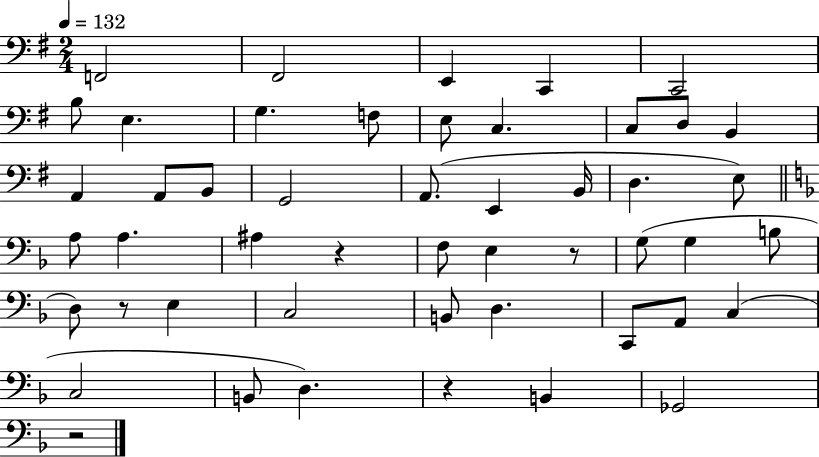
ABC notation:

X:1
T:
M:2/4
L:1/8
Q:1/4=132
K:G clef=bass
=F,,4 | F,,4 | E,,2 C,,2 | C,,4 |
B, E,3 | G,3 =F, | E, C,3 | C, D, B,,2 |
A,,2 A,, B,, | G,,4 | (A,,3/2 E,,2 B,,/2 | D,3 E,) ||
K:Dm clef=bass
A, A,3 | ^A,2 z2 | F, E,2 z | (G, G,2 =B, |
D,) z E,2 | C,4 | =B,, D,3 | C,, A,, (C,2 |
C,4 | =B,, D,3) | z2 =B,,2 | _G,,4 |
z4 |]